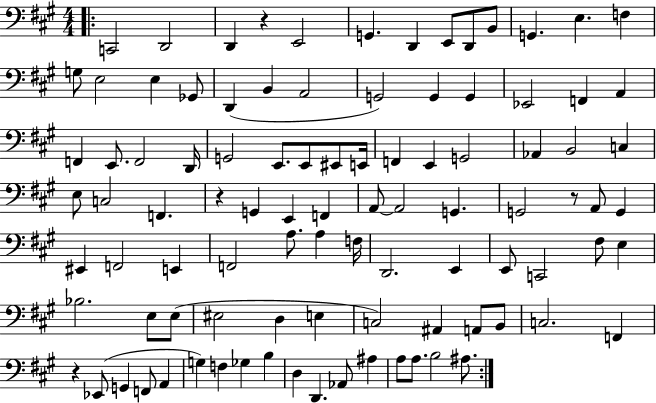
{
  \clef bass
  \numericTimeSignature
  \time 4/4
  \key a \major
  \repeat volta 2 { \bar ".|:" c,2 d,2 | d,4 r4 e,2 | g,4. d,4 e,8 d,8 b,8 | g,4. e4. f4 | \break g8 e2 e4 ges,8 | d,4( b,4 a,2 | g,2) g,4 g,4 | ees,2 f,4 a,4 | \break f,4 e,8. f,2 d,16 | g,2 e,8. e,8 eis,8 e,16 | f,4 e,4 g,2 | aes,4 b,2 c4 | \break e8 c2 f,4. | r4 g,4 e,4 f,4 | a,8~ a,2 g,4. | g,2 r8 a,8 g,4 | \break eis,4 f,2 e,4 | f,2 a8. a4 f16 | d,2. e,4 | e,8 c,2 fis8 e4 | \break bes2. e8 e8( | eis2 d4 e4 | c2) ais,4 a,8 b,8 | c2. f,4 | \break r4 ees,8( g,4 f,8 a,4 | g4) f4 ges4 b4 | d4 d,4. aes,8 ais4 | a8 a8. b2 ais8. | \break }
}